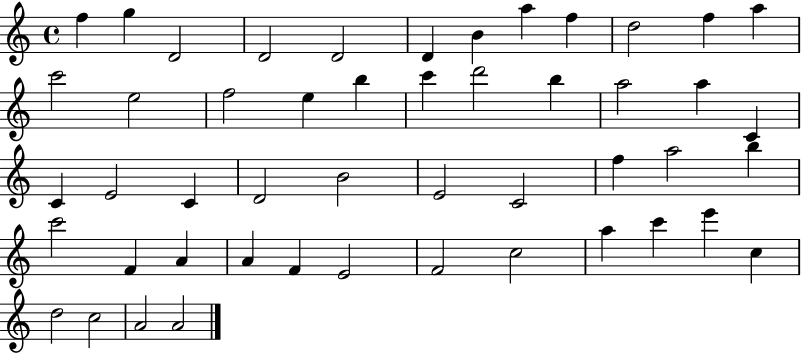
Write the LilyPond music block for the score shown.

{
  \clef treble
  \time 4/4
  \defaultTimeSignature
  \key c \major
  f''4 g''4 d'2 | d'2 d'2 | d'4 b'4 a''4 f''4 | d''2 f''4 a''4 | \break c'''2 e''2 | f''2 e''4 b''4 | c'''4 d'''2 b''4 | a''2 a''4 c'4 | \break c'4 e'2 c'4 | d'2 b'2 | e'2 c'2 | f''4 a''2 b''4 | \break c'''2 f'4 a'4 | a'4 f'4 e'2 | f'2 c''2 | a''4 c'''4 e'''4 c''4 | \break d''2 c''2 | a'2 a'2 | \bar "|."
}